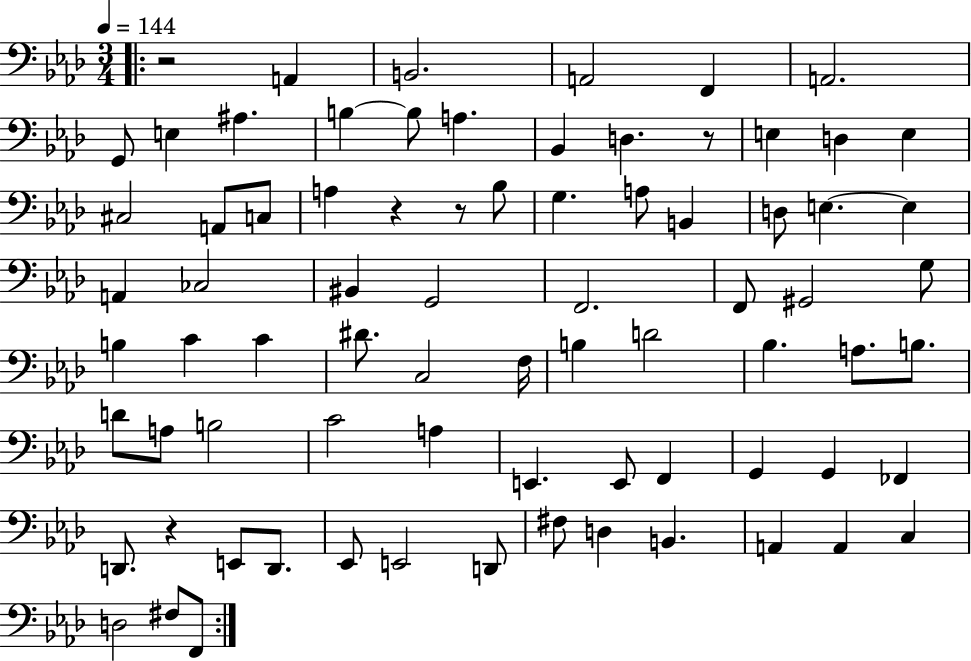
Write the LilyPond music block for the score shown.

{
  \clef bass
  \numericTimeSignature
  \time 3/4
  \key aes \major
  \tempo 4 = 144
  \repeat volta 2 { \bar ".|:" r2 a,4 | b,2. | a,2 f,4 | a,2. | \break g,8 e4 ais4. | b4~ b8 a4. | bes,4 d4. r8 | e4 d4 e4 | \break cis2 a,8 c8 | a4 r4 r8 bes8 | g4. a8 b,4 | d8 e4.~ e4 | \break a,4 ces2 | bis,4 g,2 | f,2. | f,8 gis,2 g8 | \break b4 c'4 c'4 | dis'8. c2 f16 | b4 d'2 | bes4. a8. b8. | \break d'8 a8 b2 | c'2 a4 | e,4. e,8 f,4 | g,4 g,4 fes,4 | \break d,8. r4 e,8 d,8. | ees,8 e,2 d,8 | fis8 d4 b,4. | a,4 a,4 c4 | \break d2 fis8 f,8 | }
}